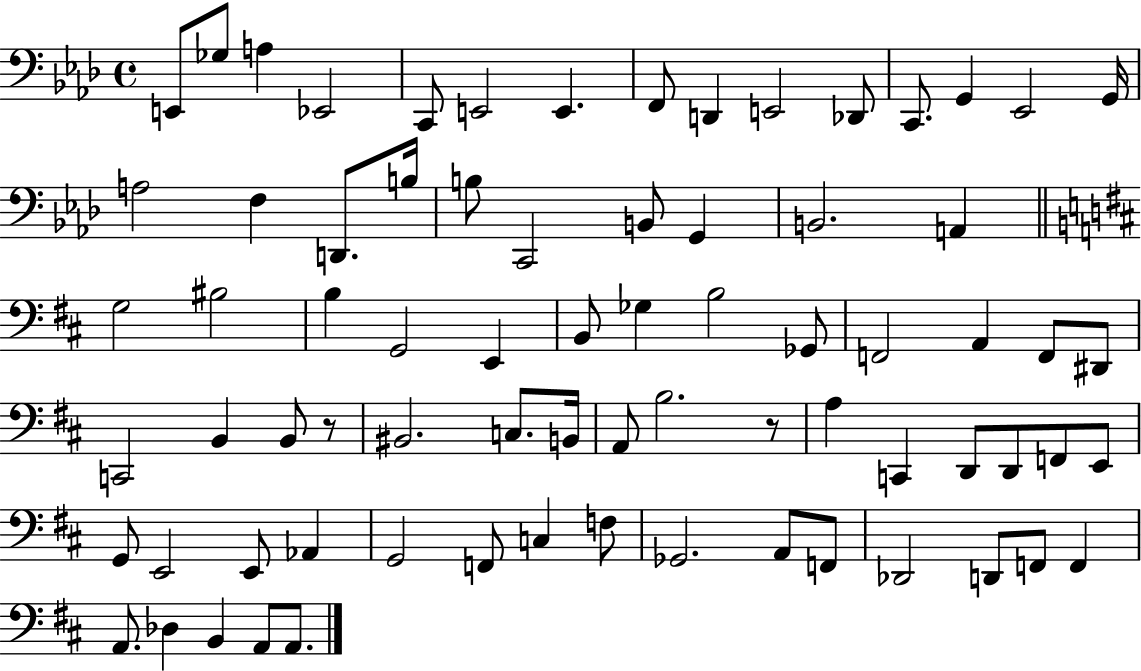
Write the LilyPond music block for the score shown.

{
  \clef bass
  \time 4/4
  \defaultTimeSignature
  \key aes \major
  e,8 ges8 a4 ees,2 | c,8 e,2 e,4. | f,8 d,4 e,2 des,8 | c,8. g,4 ees,2 g,16 | \break a2 f4 d,8. b16 | b8 c,2 b,8 g,4 | b,2. a,4 | \bar "||" \break \key b \minor g2 bis2 | b4 g,2 e,4 | b,8 ges4 b2 ges,8 | f,2 a,4 f,8 dis,8 | \break c,2 b,4 b,8 r8 | bis,2. c8. b,16 | a,8 b2. r8 | a4 c,4 d,8 d,8 f,8 e,8 | \break g,8 e,2 e,8 aes,4 | g,2 f,8 c4 f8 | ges,2. a,8 f,8 | des,2 d,8 f,8 f,4 | \break a,8. des4 b,4 a,8 a,8. | \bar "|."
}